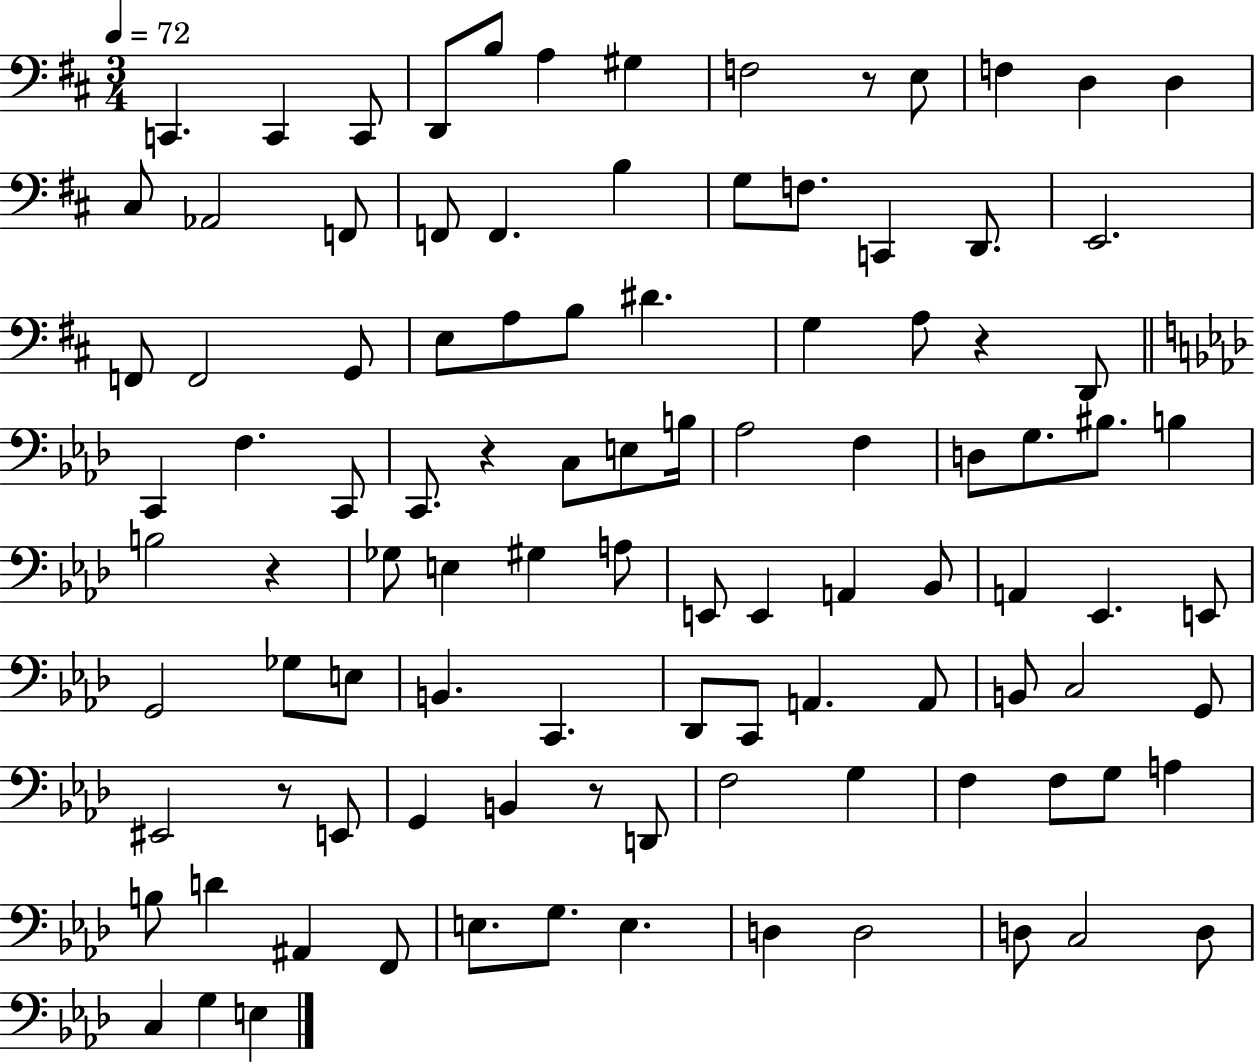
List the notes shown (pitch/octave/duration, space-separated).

C2/q. C2/q C2/e D2/e B3/e A3/q G#3/q F3/h R/e E3/e F3/q D3/q D3/q C#3/e Ab2/h F2/e F2/e F2/q. B3/q G3/e F3/e. C2/q D2/e. E2/h. F2/e F2/h G2/e E3/e A3/e B3/e D#4/q. G3/q A3/e R/q D2/e C2/q F3/q. C2/e C2/e. R/q C3/e E3/e B3/s Ab3/h F3/q D3/e G3/e. B#3/e. B3/q B3/h R/q Gb3/e E3/q G#3/q A3/e E2/e E2/q A2/q Bb2/e A2/q Eb2/q. E2/e G2/h Gb3/e E3/e B2/q. C2/q. Db2/e C2/e A2/q. A2/e B2/e C3/h G2/e E#2/h R/e E2/e G2/q B2/q R/e D2/e F3/h G3/q F3/q F3/e G3/e A3/q B3/e D4/q A#2/q F2/e E3/e. G3/e. E3/q. D3/q D3/h D3/e C3/h D3/e C3/q G3/q E3/q